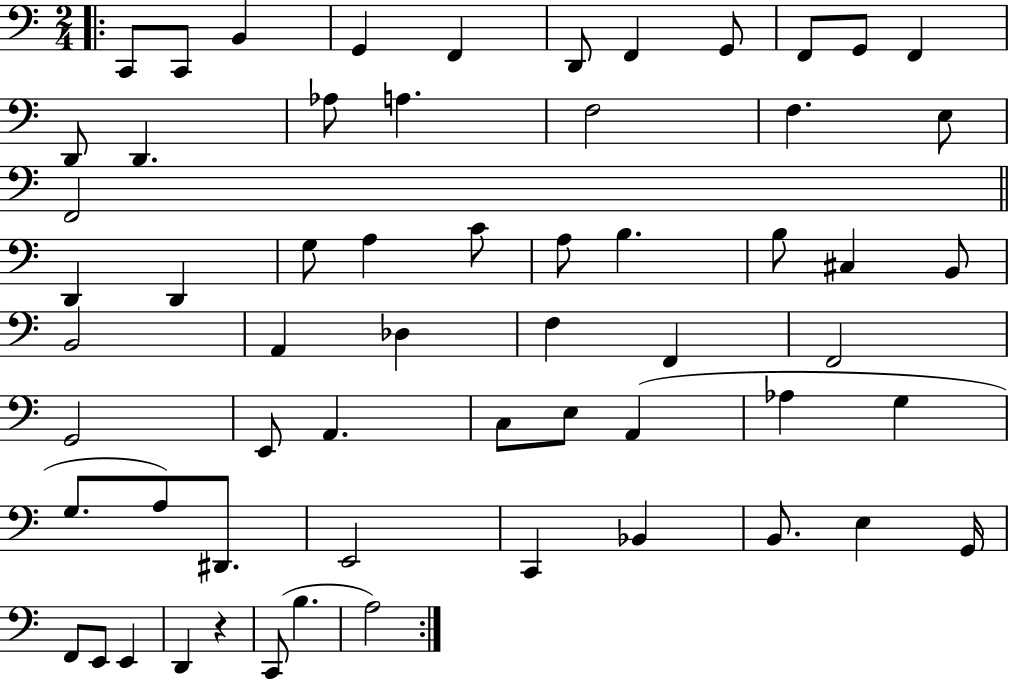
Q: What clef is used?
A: bass